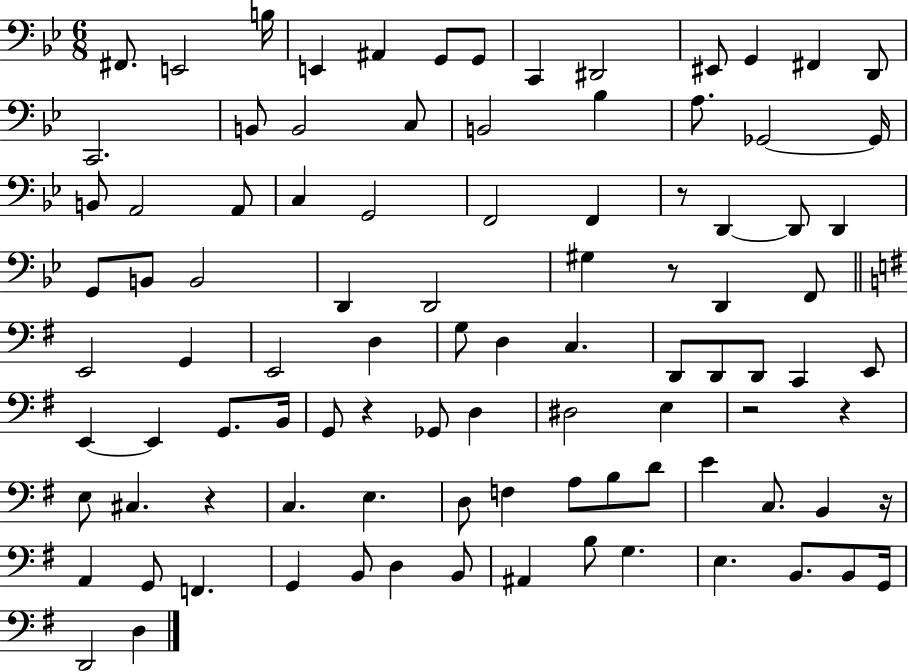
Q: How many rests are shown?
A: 7